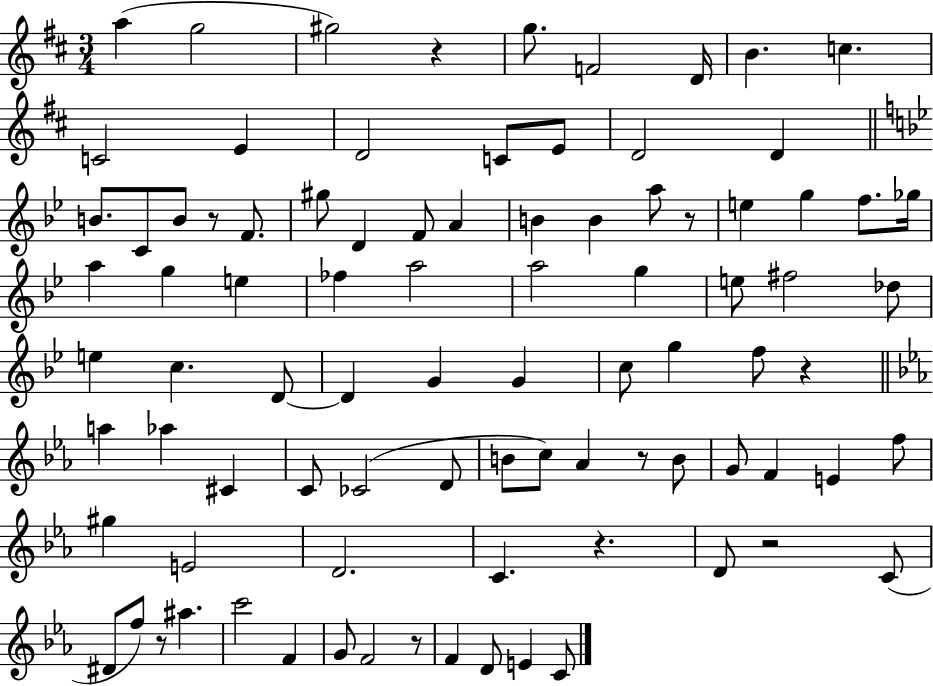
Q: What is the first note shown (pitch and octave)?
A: A5